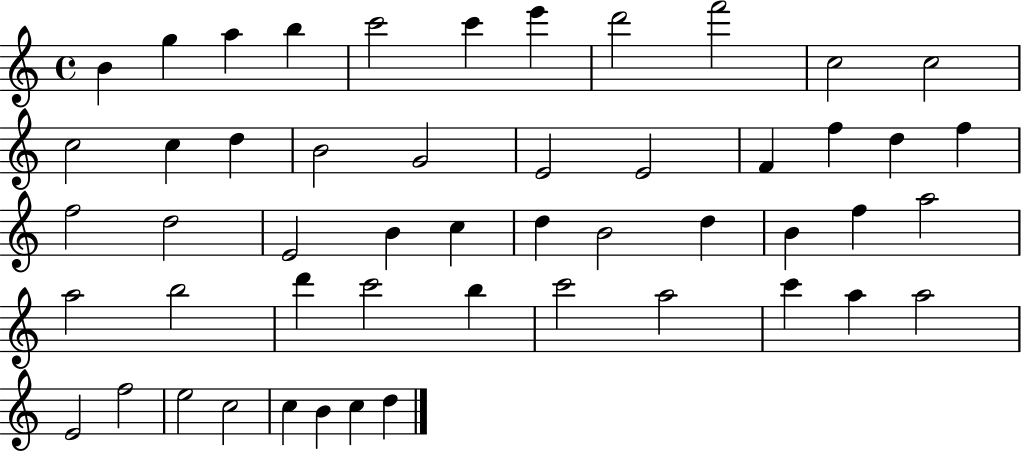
{
  \clef treble
  \time 4/4
  \defaultTimeSignature
  \key c \major
  b'4 g''4 a''4 b''4 | c'''2 c'''4 e'''4 | d'''2 f'''2 | c''2 c''2 | \break c''2 c''4 d''4 | b'2 g'2 | e'2 e'2 | f'4 f''4 d''4 f''4 | \break f''2 d''2 | e'2 b'4 c''4 | d''4 b'2 d''4 | b'4 f''4 a''2 | \break a''2 b''2 | d'''4 c'''2 b''4 | c'''2 a''2 | c'''4 a''4 a''2 | \break e'2 f''2 | e''2 c''2 | c''4 b'4 c''4 d''4 | \bar "|."
}